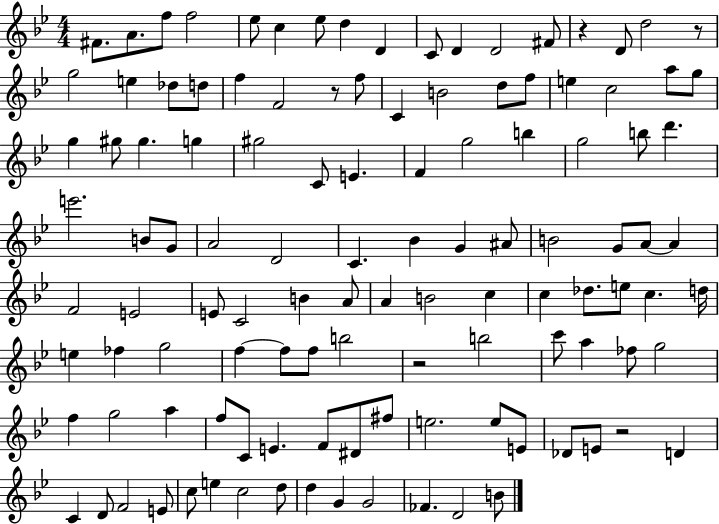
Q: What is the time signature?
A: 4/4